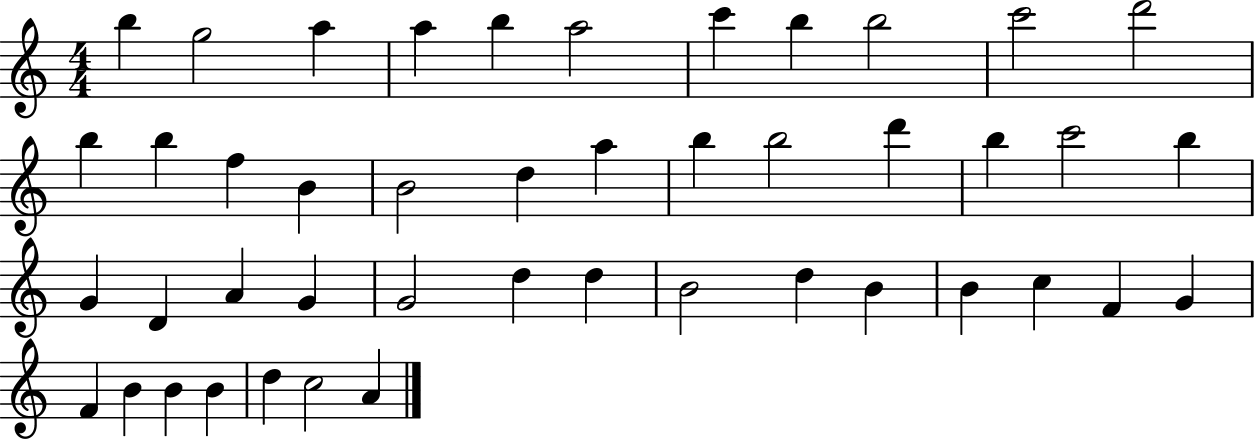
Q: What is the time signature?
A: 4/4